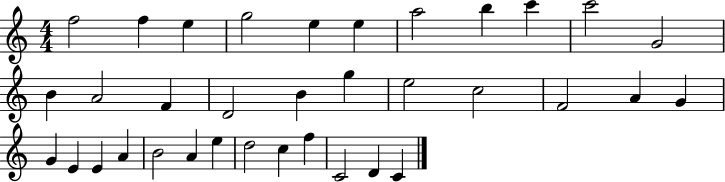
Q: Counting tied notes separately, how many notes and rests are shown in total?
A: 35